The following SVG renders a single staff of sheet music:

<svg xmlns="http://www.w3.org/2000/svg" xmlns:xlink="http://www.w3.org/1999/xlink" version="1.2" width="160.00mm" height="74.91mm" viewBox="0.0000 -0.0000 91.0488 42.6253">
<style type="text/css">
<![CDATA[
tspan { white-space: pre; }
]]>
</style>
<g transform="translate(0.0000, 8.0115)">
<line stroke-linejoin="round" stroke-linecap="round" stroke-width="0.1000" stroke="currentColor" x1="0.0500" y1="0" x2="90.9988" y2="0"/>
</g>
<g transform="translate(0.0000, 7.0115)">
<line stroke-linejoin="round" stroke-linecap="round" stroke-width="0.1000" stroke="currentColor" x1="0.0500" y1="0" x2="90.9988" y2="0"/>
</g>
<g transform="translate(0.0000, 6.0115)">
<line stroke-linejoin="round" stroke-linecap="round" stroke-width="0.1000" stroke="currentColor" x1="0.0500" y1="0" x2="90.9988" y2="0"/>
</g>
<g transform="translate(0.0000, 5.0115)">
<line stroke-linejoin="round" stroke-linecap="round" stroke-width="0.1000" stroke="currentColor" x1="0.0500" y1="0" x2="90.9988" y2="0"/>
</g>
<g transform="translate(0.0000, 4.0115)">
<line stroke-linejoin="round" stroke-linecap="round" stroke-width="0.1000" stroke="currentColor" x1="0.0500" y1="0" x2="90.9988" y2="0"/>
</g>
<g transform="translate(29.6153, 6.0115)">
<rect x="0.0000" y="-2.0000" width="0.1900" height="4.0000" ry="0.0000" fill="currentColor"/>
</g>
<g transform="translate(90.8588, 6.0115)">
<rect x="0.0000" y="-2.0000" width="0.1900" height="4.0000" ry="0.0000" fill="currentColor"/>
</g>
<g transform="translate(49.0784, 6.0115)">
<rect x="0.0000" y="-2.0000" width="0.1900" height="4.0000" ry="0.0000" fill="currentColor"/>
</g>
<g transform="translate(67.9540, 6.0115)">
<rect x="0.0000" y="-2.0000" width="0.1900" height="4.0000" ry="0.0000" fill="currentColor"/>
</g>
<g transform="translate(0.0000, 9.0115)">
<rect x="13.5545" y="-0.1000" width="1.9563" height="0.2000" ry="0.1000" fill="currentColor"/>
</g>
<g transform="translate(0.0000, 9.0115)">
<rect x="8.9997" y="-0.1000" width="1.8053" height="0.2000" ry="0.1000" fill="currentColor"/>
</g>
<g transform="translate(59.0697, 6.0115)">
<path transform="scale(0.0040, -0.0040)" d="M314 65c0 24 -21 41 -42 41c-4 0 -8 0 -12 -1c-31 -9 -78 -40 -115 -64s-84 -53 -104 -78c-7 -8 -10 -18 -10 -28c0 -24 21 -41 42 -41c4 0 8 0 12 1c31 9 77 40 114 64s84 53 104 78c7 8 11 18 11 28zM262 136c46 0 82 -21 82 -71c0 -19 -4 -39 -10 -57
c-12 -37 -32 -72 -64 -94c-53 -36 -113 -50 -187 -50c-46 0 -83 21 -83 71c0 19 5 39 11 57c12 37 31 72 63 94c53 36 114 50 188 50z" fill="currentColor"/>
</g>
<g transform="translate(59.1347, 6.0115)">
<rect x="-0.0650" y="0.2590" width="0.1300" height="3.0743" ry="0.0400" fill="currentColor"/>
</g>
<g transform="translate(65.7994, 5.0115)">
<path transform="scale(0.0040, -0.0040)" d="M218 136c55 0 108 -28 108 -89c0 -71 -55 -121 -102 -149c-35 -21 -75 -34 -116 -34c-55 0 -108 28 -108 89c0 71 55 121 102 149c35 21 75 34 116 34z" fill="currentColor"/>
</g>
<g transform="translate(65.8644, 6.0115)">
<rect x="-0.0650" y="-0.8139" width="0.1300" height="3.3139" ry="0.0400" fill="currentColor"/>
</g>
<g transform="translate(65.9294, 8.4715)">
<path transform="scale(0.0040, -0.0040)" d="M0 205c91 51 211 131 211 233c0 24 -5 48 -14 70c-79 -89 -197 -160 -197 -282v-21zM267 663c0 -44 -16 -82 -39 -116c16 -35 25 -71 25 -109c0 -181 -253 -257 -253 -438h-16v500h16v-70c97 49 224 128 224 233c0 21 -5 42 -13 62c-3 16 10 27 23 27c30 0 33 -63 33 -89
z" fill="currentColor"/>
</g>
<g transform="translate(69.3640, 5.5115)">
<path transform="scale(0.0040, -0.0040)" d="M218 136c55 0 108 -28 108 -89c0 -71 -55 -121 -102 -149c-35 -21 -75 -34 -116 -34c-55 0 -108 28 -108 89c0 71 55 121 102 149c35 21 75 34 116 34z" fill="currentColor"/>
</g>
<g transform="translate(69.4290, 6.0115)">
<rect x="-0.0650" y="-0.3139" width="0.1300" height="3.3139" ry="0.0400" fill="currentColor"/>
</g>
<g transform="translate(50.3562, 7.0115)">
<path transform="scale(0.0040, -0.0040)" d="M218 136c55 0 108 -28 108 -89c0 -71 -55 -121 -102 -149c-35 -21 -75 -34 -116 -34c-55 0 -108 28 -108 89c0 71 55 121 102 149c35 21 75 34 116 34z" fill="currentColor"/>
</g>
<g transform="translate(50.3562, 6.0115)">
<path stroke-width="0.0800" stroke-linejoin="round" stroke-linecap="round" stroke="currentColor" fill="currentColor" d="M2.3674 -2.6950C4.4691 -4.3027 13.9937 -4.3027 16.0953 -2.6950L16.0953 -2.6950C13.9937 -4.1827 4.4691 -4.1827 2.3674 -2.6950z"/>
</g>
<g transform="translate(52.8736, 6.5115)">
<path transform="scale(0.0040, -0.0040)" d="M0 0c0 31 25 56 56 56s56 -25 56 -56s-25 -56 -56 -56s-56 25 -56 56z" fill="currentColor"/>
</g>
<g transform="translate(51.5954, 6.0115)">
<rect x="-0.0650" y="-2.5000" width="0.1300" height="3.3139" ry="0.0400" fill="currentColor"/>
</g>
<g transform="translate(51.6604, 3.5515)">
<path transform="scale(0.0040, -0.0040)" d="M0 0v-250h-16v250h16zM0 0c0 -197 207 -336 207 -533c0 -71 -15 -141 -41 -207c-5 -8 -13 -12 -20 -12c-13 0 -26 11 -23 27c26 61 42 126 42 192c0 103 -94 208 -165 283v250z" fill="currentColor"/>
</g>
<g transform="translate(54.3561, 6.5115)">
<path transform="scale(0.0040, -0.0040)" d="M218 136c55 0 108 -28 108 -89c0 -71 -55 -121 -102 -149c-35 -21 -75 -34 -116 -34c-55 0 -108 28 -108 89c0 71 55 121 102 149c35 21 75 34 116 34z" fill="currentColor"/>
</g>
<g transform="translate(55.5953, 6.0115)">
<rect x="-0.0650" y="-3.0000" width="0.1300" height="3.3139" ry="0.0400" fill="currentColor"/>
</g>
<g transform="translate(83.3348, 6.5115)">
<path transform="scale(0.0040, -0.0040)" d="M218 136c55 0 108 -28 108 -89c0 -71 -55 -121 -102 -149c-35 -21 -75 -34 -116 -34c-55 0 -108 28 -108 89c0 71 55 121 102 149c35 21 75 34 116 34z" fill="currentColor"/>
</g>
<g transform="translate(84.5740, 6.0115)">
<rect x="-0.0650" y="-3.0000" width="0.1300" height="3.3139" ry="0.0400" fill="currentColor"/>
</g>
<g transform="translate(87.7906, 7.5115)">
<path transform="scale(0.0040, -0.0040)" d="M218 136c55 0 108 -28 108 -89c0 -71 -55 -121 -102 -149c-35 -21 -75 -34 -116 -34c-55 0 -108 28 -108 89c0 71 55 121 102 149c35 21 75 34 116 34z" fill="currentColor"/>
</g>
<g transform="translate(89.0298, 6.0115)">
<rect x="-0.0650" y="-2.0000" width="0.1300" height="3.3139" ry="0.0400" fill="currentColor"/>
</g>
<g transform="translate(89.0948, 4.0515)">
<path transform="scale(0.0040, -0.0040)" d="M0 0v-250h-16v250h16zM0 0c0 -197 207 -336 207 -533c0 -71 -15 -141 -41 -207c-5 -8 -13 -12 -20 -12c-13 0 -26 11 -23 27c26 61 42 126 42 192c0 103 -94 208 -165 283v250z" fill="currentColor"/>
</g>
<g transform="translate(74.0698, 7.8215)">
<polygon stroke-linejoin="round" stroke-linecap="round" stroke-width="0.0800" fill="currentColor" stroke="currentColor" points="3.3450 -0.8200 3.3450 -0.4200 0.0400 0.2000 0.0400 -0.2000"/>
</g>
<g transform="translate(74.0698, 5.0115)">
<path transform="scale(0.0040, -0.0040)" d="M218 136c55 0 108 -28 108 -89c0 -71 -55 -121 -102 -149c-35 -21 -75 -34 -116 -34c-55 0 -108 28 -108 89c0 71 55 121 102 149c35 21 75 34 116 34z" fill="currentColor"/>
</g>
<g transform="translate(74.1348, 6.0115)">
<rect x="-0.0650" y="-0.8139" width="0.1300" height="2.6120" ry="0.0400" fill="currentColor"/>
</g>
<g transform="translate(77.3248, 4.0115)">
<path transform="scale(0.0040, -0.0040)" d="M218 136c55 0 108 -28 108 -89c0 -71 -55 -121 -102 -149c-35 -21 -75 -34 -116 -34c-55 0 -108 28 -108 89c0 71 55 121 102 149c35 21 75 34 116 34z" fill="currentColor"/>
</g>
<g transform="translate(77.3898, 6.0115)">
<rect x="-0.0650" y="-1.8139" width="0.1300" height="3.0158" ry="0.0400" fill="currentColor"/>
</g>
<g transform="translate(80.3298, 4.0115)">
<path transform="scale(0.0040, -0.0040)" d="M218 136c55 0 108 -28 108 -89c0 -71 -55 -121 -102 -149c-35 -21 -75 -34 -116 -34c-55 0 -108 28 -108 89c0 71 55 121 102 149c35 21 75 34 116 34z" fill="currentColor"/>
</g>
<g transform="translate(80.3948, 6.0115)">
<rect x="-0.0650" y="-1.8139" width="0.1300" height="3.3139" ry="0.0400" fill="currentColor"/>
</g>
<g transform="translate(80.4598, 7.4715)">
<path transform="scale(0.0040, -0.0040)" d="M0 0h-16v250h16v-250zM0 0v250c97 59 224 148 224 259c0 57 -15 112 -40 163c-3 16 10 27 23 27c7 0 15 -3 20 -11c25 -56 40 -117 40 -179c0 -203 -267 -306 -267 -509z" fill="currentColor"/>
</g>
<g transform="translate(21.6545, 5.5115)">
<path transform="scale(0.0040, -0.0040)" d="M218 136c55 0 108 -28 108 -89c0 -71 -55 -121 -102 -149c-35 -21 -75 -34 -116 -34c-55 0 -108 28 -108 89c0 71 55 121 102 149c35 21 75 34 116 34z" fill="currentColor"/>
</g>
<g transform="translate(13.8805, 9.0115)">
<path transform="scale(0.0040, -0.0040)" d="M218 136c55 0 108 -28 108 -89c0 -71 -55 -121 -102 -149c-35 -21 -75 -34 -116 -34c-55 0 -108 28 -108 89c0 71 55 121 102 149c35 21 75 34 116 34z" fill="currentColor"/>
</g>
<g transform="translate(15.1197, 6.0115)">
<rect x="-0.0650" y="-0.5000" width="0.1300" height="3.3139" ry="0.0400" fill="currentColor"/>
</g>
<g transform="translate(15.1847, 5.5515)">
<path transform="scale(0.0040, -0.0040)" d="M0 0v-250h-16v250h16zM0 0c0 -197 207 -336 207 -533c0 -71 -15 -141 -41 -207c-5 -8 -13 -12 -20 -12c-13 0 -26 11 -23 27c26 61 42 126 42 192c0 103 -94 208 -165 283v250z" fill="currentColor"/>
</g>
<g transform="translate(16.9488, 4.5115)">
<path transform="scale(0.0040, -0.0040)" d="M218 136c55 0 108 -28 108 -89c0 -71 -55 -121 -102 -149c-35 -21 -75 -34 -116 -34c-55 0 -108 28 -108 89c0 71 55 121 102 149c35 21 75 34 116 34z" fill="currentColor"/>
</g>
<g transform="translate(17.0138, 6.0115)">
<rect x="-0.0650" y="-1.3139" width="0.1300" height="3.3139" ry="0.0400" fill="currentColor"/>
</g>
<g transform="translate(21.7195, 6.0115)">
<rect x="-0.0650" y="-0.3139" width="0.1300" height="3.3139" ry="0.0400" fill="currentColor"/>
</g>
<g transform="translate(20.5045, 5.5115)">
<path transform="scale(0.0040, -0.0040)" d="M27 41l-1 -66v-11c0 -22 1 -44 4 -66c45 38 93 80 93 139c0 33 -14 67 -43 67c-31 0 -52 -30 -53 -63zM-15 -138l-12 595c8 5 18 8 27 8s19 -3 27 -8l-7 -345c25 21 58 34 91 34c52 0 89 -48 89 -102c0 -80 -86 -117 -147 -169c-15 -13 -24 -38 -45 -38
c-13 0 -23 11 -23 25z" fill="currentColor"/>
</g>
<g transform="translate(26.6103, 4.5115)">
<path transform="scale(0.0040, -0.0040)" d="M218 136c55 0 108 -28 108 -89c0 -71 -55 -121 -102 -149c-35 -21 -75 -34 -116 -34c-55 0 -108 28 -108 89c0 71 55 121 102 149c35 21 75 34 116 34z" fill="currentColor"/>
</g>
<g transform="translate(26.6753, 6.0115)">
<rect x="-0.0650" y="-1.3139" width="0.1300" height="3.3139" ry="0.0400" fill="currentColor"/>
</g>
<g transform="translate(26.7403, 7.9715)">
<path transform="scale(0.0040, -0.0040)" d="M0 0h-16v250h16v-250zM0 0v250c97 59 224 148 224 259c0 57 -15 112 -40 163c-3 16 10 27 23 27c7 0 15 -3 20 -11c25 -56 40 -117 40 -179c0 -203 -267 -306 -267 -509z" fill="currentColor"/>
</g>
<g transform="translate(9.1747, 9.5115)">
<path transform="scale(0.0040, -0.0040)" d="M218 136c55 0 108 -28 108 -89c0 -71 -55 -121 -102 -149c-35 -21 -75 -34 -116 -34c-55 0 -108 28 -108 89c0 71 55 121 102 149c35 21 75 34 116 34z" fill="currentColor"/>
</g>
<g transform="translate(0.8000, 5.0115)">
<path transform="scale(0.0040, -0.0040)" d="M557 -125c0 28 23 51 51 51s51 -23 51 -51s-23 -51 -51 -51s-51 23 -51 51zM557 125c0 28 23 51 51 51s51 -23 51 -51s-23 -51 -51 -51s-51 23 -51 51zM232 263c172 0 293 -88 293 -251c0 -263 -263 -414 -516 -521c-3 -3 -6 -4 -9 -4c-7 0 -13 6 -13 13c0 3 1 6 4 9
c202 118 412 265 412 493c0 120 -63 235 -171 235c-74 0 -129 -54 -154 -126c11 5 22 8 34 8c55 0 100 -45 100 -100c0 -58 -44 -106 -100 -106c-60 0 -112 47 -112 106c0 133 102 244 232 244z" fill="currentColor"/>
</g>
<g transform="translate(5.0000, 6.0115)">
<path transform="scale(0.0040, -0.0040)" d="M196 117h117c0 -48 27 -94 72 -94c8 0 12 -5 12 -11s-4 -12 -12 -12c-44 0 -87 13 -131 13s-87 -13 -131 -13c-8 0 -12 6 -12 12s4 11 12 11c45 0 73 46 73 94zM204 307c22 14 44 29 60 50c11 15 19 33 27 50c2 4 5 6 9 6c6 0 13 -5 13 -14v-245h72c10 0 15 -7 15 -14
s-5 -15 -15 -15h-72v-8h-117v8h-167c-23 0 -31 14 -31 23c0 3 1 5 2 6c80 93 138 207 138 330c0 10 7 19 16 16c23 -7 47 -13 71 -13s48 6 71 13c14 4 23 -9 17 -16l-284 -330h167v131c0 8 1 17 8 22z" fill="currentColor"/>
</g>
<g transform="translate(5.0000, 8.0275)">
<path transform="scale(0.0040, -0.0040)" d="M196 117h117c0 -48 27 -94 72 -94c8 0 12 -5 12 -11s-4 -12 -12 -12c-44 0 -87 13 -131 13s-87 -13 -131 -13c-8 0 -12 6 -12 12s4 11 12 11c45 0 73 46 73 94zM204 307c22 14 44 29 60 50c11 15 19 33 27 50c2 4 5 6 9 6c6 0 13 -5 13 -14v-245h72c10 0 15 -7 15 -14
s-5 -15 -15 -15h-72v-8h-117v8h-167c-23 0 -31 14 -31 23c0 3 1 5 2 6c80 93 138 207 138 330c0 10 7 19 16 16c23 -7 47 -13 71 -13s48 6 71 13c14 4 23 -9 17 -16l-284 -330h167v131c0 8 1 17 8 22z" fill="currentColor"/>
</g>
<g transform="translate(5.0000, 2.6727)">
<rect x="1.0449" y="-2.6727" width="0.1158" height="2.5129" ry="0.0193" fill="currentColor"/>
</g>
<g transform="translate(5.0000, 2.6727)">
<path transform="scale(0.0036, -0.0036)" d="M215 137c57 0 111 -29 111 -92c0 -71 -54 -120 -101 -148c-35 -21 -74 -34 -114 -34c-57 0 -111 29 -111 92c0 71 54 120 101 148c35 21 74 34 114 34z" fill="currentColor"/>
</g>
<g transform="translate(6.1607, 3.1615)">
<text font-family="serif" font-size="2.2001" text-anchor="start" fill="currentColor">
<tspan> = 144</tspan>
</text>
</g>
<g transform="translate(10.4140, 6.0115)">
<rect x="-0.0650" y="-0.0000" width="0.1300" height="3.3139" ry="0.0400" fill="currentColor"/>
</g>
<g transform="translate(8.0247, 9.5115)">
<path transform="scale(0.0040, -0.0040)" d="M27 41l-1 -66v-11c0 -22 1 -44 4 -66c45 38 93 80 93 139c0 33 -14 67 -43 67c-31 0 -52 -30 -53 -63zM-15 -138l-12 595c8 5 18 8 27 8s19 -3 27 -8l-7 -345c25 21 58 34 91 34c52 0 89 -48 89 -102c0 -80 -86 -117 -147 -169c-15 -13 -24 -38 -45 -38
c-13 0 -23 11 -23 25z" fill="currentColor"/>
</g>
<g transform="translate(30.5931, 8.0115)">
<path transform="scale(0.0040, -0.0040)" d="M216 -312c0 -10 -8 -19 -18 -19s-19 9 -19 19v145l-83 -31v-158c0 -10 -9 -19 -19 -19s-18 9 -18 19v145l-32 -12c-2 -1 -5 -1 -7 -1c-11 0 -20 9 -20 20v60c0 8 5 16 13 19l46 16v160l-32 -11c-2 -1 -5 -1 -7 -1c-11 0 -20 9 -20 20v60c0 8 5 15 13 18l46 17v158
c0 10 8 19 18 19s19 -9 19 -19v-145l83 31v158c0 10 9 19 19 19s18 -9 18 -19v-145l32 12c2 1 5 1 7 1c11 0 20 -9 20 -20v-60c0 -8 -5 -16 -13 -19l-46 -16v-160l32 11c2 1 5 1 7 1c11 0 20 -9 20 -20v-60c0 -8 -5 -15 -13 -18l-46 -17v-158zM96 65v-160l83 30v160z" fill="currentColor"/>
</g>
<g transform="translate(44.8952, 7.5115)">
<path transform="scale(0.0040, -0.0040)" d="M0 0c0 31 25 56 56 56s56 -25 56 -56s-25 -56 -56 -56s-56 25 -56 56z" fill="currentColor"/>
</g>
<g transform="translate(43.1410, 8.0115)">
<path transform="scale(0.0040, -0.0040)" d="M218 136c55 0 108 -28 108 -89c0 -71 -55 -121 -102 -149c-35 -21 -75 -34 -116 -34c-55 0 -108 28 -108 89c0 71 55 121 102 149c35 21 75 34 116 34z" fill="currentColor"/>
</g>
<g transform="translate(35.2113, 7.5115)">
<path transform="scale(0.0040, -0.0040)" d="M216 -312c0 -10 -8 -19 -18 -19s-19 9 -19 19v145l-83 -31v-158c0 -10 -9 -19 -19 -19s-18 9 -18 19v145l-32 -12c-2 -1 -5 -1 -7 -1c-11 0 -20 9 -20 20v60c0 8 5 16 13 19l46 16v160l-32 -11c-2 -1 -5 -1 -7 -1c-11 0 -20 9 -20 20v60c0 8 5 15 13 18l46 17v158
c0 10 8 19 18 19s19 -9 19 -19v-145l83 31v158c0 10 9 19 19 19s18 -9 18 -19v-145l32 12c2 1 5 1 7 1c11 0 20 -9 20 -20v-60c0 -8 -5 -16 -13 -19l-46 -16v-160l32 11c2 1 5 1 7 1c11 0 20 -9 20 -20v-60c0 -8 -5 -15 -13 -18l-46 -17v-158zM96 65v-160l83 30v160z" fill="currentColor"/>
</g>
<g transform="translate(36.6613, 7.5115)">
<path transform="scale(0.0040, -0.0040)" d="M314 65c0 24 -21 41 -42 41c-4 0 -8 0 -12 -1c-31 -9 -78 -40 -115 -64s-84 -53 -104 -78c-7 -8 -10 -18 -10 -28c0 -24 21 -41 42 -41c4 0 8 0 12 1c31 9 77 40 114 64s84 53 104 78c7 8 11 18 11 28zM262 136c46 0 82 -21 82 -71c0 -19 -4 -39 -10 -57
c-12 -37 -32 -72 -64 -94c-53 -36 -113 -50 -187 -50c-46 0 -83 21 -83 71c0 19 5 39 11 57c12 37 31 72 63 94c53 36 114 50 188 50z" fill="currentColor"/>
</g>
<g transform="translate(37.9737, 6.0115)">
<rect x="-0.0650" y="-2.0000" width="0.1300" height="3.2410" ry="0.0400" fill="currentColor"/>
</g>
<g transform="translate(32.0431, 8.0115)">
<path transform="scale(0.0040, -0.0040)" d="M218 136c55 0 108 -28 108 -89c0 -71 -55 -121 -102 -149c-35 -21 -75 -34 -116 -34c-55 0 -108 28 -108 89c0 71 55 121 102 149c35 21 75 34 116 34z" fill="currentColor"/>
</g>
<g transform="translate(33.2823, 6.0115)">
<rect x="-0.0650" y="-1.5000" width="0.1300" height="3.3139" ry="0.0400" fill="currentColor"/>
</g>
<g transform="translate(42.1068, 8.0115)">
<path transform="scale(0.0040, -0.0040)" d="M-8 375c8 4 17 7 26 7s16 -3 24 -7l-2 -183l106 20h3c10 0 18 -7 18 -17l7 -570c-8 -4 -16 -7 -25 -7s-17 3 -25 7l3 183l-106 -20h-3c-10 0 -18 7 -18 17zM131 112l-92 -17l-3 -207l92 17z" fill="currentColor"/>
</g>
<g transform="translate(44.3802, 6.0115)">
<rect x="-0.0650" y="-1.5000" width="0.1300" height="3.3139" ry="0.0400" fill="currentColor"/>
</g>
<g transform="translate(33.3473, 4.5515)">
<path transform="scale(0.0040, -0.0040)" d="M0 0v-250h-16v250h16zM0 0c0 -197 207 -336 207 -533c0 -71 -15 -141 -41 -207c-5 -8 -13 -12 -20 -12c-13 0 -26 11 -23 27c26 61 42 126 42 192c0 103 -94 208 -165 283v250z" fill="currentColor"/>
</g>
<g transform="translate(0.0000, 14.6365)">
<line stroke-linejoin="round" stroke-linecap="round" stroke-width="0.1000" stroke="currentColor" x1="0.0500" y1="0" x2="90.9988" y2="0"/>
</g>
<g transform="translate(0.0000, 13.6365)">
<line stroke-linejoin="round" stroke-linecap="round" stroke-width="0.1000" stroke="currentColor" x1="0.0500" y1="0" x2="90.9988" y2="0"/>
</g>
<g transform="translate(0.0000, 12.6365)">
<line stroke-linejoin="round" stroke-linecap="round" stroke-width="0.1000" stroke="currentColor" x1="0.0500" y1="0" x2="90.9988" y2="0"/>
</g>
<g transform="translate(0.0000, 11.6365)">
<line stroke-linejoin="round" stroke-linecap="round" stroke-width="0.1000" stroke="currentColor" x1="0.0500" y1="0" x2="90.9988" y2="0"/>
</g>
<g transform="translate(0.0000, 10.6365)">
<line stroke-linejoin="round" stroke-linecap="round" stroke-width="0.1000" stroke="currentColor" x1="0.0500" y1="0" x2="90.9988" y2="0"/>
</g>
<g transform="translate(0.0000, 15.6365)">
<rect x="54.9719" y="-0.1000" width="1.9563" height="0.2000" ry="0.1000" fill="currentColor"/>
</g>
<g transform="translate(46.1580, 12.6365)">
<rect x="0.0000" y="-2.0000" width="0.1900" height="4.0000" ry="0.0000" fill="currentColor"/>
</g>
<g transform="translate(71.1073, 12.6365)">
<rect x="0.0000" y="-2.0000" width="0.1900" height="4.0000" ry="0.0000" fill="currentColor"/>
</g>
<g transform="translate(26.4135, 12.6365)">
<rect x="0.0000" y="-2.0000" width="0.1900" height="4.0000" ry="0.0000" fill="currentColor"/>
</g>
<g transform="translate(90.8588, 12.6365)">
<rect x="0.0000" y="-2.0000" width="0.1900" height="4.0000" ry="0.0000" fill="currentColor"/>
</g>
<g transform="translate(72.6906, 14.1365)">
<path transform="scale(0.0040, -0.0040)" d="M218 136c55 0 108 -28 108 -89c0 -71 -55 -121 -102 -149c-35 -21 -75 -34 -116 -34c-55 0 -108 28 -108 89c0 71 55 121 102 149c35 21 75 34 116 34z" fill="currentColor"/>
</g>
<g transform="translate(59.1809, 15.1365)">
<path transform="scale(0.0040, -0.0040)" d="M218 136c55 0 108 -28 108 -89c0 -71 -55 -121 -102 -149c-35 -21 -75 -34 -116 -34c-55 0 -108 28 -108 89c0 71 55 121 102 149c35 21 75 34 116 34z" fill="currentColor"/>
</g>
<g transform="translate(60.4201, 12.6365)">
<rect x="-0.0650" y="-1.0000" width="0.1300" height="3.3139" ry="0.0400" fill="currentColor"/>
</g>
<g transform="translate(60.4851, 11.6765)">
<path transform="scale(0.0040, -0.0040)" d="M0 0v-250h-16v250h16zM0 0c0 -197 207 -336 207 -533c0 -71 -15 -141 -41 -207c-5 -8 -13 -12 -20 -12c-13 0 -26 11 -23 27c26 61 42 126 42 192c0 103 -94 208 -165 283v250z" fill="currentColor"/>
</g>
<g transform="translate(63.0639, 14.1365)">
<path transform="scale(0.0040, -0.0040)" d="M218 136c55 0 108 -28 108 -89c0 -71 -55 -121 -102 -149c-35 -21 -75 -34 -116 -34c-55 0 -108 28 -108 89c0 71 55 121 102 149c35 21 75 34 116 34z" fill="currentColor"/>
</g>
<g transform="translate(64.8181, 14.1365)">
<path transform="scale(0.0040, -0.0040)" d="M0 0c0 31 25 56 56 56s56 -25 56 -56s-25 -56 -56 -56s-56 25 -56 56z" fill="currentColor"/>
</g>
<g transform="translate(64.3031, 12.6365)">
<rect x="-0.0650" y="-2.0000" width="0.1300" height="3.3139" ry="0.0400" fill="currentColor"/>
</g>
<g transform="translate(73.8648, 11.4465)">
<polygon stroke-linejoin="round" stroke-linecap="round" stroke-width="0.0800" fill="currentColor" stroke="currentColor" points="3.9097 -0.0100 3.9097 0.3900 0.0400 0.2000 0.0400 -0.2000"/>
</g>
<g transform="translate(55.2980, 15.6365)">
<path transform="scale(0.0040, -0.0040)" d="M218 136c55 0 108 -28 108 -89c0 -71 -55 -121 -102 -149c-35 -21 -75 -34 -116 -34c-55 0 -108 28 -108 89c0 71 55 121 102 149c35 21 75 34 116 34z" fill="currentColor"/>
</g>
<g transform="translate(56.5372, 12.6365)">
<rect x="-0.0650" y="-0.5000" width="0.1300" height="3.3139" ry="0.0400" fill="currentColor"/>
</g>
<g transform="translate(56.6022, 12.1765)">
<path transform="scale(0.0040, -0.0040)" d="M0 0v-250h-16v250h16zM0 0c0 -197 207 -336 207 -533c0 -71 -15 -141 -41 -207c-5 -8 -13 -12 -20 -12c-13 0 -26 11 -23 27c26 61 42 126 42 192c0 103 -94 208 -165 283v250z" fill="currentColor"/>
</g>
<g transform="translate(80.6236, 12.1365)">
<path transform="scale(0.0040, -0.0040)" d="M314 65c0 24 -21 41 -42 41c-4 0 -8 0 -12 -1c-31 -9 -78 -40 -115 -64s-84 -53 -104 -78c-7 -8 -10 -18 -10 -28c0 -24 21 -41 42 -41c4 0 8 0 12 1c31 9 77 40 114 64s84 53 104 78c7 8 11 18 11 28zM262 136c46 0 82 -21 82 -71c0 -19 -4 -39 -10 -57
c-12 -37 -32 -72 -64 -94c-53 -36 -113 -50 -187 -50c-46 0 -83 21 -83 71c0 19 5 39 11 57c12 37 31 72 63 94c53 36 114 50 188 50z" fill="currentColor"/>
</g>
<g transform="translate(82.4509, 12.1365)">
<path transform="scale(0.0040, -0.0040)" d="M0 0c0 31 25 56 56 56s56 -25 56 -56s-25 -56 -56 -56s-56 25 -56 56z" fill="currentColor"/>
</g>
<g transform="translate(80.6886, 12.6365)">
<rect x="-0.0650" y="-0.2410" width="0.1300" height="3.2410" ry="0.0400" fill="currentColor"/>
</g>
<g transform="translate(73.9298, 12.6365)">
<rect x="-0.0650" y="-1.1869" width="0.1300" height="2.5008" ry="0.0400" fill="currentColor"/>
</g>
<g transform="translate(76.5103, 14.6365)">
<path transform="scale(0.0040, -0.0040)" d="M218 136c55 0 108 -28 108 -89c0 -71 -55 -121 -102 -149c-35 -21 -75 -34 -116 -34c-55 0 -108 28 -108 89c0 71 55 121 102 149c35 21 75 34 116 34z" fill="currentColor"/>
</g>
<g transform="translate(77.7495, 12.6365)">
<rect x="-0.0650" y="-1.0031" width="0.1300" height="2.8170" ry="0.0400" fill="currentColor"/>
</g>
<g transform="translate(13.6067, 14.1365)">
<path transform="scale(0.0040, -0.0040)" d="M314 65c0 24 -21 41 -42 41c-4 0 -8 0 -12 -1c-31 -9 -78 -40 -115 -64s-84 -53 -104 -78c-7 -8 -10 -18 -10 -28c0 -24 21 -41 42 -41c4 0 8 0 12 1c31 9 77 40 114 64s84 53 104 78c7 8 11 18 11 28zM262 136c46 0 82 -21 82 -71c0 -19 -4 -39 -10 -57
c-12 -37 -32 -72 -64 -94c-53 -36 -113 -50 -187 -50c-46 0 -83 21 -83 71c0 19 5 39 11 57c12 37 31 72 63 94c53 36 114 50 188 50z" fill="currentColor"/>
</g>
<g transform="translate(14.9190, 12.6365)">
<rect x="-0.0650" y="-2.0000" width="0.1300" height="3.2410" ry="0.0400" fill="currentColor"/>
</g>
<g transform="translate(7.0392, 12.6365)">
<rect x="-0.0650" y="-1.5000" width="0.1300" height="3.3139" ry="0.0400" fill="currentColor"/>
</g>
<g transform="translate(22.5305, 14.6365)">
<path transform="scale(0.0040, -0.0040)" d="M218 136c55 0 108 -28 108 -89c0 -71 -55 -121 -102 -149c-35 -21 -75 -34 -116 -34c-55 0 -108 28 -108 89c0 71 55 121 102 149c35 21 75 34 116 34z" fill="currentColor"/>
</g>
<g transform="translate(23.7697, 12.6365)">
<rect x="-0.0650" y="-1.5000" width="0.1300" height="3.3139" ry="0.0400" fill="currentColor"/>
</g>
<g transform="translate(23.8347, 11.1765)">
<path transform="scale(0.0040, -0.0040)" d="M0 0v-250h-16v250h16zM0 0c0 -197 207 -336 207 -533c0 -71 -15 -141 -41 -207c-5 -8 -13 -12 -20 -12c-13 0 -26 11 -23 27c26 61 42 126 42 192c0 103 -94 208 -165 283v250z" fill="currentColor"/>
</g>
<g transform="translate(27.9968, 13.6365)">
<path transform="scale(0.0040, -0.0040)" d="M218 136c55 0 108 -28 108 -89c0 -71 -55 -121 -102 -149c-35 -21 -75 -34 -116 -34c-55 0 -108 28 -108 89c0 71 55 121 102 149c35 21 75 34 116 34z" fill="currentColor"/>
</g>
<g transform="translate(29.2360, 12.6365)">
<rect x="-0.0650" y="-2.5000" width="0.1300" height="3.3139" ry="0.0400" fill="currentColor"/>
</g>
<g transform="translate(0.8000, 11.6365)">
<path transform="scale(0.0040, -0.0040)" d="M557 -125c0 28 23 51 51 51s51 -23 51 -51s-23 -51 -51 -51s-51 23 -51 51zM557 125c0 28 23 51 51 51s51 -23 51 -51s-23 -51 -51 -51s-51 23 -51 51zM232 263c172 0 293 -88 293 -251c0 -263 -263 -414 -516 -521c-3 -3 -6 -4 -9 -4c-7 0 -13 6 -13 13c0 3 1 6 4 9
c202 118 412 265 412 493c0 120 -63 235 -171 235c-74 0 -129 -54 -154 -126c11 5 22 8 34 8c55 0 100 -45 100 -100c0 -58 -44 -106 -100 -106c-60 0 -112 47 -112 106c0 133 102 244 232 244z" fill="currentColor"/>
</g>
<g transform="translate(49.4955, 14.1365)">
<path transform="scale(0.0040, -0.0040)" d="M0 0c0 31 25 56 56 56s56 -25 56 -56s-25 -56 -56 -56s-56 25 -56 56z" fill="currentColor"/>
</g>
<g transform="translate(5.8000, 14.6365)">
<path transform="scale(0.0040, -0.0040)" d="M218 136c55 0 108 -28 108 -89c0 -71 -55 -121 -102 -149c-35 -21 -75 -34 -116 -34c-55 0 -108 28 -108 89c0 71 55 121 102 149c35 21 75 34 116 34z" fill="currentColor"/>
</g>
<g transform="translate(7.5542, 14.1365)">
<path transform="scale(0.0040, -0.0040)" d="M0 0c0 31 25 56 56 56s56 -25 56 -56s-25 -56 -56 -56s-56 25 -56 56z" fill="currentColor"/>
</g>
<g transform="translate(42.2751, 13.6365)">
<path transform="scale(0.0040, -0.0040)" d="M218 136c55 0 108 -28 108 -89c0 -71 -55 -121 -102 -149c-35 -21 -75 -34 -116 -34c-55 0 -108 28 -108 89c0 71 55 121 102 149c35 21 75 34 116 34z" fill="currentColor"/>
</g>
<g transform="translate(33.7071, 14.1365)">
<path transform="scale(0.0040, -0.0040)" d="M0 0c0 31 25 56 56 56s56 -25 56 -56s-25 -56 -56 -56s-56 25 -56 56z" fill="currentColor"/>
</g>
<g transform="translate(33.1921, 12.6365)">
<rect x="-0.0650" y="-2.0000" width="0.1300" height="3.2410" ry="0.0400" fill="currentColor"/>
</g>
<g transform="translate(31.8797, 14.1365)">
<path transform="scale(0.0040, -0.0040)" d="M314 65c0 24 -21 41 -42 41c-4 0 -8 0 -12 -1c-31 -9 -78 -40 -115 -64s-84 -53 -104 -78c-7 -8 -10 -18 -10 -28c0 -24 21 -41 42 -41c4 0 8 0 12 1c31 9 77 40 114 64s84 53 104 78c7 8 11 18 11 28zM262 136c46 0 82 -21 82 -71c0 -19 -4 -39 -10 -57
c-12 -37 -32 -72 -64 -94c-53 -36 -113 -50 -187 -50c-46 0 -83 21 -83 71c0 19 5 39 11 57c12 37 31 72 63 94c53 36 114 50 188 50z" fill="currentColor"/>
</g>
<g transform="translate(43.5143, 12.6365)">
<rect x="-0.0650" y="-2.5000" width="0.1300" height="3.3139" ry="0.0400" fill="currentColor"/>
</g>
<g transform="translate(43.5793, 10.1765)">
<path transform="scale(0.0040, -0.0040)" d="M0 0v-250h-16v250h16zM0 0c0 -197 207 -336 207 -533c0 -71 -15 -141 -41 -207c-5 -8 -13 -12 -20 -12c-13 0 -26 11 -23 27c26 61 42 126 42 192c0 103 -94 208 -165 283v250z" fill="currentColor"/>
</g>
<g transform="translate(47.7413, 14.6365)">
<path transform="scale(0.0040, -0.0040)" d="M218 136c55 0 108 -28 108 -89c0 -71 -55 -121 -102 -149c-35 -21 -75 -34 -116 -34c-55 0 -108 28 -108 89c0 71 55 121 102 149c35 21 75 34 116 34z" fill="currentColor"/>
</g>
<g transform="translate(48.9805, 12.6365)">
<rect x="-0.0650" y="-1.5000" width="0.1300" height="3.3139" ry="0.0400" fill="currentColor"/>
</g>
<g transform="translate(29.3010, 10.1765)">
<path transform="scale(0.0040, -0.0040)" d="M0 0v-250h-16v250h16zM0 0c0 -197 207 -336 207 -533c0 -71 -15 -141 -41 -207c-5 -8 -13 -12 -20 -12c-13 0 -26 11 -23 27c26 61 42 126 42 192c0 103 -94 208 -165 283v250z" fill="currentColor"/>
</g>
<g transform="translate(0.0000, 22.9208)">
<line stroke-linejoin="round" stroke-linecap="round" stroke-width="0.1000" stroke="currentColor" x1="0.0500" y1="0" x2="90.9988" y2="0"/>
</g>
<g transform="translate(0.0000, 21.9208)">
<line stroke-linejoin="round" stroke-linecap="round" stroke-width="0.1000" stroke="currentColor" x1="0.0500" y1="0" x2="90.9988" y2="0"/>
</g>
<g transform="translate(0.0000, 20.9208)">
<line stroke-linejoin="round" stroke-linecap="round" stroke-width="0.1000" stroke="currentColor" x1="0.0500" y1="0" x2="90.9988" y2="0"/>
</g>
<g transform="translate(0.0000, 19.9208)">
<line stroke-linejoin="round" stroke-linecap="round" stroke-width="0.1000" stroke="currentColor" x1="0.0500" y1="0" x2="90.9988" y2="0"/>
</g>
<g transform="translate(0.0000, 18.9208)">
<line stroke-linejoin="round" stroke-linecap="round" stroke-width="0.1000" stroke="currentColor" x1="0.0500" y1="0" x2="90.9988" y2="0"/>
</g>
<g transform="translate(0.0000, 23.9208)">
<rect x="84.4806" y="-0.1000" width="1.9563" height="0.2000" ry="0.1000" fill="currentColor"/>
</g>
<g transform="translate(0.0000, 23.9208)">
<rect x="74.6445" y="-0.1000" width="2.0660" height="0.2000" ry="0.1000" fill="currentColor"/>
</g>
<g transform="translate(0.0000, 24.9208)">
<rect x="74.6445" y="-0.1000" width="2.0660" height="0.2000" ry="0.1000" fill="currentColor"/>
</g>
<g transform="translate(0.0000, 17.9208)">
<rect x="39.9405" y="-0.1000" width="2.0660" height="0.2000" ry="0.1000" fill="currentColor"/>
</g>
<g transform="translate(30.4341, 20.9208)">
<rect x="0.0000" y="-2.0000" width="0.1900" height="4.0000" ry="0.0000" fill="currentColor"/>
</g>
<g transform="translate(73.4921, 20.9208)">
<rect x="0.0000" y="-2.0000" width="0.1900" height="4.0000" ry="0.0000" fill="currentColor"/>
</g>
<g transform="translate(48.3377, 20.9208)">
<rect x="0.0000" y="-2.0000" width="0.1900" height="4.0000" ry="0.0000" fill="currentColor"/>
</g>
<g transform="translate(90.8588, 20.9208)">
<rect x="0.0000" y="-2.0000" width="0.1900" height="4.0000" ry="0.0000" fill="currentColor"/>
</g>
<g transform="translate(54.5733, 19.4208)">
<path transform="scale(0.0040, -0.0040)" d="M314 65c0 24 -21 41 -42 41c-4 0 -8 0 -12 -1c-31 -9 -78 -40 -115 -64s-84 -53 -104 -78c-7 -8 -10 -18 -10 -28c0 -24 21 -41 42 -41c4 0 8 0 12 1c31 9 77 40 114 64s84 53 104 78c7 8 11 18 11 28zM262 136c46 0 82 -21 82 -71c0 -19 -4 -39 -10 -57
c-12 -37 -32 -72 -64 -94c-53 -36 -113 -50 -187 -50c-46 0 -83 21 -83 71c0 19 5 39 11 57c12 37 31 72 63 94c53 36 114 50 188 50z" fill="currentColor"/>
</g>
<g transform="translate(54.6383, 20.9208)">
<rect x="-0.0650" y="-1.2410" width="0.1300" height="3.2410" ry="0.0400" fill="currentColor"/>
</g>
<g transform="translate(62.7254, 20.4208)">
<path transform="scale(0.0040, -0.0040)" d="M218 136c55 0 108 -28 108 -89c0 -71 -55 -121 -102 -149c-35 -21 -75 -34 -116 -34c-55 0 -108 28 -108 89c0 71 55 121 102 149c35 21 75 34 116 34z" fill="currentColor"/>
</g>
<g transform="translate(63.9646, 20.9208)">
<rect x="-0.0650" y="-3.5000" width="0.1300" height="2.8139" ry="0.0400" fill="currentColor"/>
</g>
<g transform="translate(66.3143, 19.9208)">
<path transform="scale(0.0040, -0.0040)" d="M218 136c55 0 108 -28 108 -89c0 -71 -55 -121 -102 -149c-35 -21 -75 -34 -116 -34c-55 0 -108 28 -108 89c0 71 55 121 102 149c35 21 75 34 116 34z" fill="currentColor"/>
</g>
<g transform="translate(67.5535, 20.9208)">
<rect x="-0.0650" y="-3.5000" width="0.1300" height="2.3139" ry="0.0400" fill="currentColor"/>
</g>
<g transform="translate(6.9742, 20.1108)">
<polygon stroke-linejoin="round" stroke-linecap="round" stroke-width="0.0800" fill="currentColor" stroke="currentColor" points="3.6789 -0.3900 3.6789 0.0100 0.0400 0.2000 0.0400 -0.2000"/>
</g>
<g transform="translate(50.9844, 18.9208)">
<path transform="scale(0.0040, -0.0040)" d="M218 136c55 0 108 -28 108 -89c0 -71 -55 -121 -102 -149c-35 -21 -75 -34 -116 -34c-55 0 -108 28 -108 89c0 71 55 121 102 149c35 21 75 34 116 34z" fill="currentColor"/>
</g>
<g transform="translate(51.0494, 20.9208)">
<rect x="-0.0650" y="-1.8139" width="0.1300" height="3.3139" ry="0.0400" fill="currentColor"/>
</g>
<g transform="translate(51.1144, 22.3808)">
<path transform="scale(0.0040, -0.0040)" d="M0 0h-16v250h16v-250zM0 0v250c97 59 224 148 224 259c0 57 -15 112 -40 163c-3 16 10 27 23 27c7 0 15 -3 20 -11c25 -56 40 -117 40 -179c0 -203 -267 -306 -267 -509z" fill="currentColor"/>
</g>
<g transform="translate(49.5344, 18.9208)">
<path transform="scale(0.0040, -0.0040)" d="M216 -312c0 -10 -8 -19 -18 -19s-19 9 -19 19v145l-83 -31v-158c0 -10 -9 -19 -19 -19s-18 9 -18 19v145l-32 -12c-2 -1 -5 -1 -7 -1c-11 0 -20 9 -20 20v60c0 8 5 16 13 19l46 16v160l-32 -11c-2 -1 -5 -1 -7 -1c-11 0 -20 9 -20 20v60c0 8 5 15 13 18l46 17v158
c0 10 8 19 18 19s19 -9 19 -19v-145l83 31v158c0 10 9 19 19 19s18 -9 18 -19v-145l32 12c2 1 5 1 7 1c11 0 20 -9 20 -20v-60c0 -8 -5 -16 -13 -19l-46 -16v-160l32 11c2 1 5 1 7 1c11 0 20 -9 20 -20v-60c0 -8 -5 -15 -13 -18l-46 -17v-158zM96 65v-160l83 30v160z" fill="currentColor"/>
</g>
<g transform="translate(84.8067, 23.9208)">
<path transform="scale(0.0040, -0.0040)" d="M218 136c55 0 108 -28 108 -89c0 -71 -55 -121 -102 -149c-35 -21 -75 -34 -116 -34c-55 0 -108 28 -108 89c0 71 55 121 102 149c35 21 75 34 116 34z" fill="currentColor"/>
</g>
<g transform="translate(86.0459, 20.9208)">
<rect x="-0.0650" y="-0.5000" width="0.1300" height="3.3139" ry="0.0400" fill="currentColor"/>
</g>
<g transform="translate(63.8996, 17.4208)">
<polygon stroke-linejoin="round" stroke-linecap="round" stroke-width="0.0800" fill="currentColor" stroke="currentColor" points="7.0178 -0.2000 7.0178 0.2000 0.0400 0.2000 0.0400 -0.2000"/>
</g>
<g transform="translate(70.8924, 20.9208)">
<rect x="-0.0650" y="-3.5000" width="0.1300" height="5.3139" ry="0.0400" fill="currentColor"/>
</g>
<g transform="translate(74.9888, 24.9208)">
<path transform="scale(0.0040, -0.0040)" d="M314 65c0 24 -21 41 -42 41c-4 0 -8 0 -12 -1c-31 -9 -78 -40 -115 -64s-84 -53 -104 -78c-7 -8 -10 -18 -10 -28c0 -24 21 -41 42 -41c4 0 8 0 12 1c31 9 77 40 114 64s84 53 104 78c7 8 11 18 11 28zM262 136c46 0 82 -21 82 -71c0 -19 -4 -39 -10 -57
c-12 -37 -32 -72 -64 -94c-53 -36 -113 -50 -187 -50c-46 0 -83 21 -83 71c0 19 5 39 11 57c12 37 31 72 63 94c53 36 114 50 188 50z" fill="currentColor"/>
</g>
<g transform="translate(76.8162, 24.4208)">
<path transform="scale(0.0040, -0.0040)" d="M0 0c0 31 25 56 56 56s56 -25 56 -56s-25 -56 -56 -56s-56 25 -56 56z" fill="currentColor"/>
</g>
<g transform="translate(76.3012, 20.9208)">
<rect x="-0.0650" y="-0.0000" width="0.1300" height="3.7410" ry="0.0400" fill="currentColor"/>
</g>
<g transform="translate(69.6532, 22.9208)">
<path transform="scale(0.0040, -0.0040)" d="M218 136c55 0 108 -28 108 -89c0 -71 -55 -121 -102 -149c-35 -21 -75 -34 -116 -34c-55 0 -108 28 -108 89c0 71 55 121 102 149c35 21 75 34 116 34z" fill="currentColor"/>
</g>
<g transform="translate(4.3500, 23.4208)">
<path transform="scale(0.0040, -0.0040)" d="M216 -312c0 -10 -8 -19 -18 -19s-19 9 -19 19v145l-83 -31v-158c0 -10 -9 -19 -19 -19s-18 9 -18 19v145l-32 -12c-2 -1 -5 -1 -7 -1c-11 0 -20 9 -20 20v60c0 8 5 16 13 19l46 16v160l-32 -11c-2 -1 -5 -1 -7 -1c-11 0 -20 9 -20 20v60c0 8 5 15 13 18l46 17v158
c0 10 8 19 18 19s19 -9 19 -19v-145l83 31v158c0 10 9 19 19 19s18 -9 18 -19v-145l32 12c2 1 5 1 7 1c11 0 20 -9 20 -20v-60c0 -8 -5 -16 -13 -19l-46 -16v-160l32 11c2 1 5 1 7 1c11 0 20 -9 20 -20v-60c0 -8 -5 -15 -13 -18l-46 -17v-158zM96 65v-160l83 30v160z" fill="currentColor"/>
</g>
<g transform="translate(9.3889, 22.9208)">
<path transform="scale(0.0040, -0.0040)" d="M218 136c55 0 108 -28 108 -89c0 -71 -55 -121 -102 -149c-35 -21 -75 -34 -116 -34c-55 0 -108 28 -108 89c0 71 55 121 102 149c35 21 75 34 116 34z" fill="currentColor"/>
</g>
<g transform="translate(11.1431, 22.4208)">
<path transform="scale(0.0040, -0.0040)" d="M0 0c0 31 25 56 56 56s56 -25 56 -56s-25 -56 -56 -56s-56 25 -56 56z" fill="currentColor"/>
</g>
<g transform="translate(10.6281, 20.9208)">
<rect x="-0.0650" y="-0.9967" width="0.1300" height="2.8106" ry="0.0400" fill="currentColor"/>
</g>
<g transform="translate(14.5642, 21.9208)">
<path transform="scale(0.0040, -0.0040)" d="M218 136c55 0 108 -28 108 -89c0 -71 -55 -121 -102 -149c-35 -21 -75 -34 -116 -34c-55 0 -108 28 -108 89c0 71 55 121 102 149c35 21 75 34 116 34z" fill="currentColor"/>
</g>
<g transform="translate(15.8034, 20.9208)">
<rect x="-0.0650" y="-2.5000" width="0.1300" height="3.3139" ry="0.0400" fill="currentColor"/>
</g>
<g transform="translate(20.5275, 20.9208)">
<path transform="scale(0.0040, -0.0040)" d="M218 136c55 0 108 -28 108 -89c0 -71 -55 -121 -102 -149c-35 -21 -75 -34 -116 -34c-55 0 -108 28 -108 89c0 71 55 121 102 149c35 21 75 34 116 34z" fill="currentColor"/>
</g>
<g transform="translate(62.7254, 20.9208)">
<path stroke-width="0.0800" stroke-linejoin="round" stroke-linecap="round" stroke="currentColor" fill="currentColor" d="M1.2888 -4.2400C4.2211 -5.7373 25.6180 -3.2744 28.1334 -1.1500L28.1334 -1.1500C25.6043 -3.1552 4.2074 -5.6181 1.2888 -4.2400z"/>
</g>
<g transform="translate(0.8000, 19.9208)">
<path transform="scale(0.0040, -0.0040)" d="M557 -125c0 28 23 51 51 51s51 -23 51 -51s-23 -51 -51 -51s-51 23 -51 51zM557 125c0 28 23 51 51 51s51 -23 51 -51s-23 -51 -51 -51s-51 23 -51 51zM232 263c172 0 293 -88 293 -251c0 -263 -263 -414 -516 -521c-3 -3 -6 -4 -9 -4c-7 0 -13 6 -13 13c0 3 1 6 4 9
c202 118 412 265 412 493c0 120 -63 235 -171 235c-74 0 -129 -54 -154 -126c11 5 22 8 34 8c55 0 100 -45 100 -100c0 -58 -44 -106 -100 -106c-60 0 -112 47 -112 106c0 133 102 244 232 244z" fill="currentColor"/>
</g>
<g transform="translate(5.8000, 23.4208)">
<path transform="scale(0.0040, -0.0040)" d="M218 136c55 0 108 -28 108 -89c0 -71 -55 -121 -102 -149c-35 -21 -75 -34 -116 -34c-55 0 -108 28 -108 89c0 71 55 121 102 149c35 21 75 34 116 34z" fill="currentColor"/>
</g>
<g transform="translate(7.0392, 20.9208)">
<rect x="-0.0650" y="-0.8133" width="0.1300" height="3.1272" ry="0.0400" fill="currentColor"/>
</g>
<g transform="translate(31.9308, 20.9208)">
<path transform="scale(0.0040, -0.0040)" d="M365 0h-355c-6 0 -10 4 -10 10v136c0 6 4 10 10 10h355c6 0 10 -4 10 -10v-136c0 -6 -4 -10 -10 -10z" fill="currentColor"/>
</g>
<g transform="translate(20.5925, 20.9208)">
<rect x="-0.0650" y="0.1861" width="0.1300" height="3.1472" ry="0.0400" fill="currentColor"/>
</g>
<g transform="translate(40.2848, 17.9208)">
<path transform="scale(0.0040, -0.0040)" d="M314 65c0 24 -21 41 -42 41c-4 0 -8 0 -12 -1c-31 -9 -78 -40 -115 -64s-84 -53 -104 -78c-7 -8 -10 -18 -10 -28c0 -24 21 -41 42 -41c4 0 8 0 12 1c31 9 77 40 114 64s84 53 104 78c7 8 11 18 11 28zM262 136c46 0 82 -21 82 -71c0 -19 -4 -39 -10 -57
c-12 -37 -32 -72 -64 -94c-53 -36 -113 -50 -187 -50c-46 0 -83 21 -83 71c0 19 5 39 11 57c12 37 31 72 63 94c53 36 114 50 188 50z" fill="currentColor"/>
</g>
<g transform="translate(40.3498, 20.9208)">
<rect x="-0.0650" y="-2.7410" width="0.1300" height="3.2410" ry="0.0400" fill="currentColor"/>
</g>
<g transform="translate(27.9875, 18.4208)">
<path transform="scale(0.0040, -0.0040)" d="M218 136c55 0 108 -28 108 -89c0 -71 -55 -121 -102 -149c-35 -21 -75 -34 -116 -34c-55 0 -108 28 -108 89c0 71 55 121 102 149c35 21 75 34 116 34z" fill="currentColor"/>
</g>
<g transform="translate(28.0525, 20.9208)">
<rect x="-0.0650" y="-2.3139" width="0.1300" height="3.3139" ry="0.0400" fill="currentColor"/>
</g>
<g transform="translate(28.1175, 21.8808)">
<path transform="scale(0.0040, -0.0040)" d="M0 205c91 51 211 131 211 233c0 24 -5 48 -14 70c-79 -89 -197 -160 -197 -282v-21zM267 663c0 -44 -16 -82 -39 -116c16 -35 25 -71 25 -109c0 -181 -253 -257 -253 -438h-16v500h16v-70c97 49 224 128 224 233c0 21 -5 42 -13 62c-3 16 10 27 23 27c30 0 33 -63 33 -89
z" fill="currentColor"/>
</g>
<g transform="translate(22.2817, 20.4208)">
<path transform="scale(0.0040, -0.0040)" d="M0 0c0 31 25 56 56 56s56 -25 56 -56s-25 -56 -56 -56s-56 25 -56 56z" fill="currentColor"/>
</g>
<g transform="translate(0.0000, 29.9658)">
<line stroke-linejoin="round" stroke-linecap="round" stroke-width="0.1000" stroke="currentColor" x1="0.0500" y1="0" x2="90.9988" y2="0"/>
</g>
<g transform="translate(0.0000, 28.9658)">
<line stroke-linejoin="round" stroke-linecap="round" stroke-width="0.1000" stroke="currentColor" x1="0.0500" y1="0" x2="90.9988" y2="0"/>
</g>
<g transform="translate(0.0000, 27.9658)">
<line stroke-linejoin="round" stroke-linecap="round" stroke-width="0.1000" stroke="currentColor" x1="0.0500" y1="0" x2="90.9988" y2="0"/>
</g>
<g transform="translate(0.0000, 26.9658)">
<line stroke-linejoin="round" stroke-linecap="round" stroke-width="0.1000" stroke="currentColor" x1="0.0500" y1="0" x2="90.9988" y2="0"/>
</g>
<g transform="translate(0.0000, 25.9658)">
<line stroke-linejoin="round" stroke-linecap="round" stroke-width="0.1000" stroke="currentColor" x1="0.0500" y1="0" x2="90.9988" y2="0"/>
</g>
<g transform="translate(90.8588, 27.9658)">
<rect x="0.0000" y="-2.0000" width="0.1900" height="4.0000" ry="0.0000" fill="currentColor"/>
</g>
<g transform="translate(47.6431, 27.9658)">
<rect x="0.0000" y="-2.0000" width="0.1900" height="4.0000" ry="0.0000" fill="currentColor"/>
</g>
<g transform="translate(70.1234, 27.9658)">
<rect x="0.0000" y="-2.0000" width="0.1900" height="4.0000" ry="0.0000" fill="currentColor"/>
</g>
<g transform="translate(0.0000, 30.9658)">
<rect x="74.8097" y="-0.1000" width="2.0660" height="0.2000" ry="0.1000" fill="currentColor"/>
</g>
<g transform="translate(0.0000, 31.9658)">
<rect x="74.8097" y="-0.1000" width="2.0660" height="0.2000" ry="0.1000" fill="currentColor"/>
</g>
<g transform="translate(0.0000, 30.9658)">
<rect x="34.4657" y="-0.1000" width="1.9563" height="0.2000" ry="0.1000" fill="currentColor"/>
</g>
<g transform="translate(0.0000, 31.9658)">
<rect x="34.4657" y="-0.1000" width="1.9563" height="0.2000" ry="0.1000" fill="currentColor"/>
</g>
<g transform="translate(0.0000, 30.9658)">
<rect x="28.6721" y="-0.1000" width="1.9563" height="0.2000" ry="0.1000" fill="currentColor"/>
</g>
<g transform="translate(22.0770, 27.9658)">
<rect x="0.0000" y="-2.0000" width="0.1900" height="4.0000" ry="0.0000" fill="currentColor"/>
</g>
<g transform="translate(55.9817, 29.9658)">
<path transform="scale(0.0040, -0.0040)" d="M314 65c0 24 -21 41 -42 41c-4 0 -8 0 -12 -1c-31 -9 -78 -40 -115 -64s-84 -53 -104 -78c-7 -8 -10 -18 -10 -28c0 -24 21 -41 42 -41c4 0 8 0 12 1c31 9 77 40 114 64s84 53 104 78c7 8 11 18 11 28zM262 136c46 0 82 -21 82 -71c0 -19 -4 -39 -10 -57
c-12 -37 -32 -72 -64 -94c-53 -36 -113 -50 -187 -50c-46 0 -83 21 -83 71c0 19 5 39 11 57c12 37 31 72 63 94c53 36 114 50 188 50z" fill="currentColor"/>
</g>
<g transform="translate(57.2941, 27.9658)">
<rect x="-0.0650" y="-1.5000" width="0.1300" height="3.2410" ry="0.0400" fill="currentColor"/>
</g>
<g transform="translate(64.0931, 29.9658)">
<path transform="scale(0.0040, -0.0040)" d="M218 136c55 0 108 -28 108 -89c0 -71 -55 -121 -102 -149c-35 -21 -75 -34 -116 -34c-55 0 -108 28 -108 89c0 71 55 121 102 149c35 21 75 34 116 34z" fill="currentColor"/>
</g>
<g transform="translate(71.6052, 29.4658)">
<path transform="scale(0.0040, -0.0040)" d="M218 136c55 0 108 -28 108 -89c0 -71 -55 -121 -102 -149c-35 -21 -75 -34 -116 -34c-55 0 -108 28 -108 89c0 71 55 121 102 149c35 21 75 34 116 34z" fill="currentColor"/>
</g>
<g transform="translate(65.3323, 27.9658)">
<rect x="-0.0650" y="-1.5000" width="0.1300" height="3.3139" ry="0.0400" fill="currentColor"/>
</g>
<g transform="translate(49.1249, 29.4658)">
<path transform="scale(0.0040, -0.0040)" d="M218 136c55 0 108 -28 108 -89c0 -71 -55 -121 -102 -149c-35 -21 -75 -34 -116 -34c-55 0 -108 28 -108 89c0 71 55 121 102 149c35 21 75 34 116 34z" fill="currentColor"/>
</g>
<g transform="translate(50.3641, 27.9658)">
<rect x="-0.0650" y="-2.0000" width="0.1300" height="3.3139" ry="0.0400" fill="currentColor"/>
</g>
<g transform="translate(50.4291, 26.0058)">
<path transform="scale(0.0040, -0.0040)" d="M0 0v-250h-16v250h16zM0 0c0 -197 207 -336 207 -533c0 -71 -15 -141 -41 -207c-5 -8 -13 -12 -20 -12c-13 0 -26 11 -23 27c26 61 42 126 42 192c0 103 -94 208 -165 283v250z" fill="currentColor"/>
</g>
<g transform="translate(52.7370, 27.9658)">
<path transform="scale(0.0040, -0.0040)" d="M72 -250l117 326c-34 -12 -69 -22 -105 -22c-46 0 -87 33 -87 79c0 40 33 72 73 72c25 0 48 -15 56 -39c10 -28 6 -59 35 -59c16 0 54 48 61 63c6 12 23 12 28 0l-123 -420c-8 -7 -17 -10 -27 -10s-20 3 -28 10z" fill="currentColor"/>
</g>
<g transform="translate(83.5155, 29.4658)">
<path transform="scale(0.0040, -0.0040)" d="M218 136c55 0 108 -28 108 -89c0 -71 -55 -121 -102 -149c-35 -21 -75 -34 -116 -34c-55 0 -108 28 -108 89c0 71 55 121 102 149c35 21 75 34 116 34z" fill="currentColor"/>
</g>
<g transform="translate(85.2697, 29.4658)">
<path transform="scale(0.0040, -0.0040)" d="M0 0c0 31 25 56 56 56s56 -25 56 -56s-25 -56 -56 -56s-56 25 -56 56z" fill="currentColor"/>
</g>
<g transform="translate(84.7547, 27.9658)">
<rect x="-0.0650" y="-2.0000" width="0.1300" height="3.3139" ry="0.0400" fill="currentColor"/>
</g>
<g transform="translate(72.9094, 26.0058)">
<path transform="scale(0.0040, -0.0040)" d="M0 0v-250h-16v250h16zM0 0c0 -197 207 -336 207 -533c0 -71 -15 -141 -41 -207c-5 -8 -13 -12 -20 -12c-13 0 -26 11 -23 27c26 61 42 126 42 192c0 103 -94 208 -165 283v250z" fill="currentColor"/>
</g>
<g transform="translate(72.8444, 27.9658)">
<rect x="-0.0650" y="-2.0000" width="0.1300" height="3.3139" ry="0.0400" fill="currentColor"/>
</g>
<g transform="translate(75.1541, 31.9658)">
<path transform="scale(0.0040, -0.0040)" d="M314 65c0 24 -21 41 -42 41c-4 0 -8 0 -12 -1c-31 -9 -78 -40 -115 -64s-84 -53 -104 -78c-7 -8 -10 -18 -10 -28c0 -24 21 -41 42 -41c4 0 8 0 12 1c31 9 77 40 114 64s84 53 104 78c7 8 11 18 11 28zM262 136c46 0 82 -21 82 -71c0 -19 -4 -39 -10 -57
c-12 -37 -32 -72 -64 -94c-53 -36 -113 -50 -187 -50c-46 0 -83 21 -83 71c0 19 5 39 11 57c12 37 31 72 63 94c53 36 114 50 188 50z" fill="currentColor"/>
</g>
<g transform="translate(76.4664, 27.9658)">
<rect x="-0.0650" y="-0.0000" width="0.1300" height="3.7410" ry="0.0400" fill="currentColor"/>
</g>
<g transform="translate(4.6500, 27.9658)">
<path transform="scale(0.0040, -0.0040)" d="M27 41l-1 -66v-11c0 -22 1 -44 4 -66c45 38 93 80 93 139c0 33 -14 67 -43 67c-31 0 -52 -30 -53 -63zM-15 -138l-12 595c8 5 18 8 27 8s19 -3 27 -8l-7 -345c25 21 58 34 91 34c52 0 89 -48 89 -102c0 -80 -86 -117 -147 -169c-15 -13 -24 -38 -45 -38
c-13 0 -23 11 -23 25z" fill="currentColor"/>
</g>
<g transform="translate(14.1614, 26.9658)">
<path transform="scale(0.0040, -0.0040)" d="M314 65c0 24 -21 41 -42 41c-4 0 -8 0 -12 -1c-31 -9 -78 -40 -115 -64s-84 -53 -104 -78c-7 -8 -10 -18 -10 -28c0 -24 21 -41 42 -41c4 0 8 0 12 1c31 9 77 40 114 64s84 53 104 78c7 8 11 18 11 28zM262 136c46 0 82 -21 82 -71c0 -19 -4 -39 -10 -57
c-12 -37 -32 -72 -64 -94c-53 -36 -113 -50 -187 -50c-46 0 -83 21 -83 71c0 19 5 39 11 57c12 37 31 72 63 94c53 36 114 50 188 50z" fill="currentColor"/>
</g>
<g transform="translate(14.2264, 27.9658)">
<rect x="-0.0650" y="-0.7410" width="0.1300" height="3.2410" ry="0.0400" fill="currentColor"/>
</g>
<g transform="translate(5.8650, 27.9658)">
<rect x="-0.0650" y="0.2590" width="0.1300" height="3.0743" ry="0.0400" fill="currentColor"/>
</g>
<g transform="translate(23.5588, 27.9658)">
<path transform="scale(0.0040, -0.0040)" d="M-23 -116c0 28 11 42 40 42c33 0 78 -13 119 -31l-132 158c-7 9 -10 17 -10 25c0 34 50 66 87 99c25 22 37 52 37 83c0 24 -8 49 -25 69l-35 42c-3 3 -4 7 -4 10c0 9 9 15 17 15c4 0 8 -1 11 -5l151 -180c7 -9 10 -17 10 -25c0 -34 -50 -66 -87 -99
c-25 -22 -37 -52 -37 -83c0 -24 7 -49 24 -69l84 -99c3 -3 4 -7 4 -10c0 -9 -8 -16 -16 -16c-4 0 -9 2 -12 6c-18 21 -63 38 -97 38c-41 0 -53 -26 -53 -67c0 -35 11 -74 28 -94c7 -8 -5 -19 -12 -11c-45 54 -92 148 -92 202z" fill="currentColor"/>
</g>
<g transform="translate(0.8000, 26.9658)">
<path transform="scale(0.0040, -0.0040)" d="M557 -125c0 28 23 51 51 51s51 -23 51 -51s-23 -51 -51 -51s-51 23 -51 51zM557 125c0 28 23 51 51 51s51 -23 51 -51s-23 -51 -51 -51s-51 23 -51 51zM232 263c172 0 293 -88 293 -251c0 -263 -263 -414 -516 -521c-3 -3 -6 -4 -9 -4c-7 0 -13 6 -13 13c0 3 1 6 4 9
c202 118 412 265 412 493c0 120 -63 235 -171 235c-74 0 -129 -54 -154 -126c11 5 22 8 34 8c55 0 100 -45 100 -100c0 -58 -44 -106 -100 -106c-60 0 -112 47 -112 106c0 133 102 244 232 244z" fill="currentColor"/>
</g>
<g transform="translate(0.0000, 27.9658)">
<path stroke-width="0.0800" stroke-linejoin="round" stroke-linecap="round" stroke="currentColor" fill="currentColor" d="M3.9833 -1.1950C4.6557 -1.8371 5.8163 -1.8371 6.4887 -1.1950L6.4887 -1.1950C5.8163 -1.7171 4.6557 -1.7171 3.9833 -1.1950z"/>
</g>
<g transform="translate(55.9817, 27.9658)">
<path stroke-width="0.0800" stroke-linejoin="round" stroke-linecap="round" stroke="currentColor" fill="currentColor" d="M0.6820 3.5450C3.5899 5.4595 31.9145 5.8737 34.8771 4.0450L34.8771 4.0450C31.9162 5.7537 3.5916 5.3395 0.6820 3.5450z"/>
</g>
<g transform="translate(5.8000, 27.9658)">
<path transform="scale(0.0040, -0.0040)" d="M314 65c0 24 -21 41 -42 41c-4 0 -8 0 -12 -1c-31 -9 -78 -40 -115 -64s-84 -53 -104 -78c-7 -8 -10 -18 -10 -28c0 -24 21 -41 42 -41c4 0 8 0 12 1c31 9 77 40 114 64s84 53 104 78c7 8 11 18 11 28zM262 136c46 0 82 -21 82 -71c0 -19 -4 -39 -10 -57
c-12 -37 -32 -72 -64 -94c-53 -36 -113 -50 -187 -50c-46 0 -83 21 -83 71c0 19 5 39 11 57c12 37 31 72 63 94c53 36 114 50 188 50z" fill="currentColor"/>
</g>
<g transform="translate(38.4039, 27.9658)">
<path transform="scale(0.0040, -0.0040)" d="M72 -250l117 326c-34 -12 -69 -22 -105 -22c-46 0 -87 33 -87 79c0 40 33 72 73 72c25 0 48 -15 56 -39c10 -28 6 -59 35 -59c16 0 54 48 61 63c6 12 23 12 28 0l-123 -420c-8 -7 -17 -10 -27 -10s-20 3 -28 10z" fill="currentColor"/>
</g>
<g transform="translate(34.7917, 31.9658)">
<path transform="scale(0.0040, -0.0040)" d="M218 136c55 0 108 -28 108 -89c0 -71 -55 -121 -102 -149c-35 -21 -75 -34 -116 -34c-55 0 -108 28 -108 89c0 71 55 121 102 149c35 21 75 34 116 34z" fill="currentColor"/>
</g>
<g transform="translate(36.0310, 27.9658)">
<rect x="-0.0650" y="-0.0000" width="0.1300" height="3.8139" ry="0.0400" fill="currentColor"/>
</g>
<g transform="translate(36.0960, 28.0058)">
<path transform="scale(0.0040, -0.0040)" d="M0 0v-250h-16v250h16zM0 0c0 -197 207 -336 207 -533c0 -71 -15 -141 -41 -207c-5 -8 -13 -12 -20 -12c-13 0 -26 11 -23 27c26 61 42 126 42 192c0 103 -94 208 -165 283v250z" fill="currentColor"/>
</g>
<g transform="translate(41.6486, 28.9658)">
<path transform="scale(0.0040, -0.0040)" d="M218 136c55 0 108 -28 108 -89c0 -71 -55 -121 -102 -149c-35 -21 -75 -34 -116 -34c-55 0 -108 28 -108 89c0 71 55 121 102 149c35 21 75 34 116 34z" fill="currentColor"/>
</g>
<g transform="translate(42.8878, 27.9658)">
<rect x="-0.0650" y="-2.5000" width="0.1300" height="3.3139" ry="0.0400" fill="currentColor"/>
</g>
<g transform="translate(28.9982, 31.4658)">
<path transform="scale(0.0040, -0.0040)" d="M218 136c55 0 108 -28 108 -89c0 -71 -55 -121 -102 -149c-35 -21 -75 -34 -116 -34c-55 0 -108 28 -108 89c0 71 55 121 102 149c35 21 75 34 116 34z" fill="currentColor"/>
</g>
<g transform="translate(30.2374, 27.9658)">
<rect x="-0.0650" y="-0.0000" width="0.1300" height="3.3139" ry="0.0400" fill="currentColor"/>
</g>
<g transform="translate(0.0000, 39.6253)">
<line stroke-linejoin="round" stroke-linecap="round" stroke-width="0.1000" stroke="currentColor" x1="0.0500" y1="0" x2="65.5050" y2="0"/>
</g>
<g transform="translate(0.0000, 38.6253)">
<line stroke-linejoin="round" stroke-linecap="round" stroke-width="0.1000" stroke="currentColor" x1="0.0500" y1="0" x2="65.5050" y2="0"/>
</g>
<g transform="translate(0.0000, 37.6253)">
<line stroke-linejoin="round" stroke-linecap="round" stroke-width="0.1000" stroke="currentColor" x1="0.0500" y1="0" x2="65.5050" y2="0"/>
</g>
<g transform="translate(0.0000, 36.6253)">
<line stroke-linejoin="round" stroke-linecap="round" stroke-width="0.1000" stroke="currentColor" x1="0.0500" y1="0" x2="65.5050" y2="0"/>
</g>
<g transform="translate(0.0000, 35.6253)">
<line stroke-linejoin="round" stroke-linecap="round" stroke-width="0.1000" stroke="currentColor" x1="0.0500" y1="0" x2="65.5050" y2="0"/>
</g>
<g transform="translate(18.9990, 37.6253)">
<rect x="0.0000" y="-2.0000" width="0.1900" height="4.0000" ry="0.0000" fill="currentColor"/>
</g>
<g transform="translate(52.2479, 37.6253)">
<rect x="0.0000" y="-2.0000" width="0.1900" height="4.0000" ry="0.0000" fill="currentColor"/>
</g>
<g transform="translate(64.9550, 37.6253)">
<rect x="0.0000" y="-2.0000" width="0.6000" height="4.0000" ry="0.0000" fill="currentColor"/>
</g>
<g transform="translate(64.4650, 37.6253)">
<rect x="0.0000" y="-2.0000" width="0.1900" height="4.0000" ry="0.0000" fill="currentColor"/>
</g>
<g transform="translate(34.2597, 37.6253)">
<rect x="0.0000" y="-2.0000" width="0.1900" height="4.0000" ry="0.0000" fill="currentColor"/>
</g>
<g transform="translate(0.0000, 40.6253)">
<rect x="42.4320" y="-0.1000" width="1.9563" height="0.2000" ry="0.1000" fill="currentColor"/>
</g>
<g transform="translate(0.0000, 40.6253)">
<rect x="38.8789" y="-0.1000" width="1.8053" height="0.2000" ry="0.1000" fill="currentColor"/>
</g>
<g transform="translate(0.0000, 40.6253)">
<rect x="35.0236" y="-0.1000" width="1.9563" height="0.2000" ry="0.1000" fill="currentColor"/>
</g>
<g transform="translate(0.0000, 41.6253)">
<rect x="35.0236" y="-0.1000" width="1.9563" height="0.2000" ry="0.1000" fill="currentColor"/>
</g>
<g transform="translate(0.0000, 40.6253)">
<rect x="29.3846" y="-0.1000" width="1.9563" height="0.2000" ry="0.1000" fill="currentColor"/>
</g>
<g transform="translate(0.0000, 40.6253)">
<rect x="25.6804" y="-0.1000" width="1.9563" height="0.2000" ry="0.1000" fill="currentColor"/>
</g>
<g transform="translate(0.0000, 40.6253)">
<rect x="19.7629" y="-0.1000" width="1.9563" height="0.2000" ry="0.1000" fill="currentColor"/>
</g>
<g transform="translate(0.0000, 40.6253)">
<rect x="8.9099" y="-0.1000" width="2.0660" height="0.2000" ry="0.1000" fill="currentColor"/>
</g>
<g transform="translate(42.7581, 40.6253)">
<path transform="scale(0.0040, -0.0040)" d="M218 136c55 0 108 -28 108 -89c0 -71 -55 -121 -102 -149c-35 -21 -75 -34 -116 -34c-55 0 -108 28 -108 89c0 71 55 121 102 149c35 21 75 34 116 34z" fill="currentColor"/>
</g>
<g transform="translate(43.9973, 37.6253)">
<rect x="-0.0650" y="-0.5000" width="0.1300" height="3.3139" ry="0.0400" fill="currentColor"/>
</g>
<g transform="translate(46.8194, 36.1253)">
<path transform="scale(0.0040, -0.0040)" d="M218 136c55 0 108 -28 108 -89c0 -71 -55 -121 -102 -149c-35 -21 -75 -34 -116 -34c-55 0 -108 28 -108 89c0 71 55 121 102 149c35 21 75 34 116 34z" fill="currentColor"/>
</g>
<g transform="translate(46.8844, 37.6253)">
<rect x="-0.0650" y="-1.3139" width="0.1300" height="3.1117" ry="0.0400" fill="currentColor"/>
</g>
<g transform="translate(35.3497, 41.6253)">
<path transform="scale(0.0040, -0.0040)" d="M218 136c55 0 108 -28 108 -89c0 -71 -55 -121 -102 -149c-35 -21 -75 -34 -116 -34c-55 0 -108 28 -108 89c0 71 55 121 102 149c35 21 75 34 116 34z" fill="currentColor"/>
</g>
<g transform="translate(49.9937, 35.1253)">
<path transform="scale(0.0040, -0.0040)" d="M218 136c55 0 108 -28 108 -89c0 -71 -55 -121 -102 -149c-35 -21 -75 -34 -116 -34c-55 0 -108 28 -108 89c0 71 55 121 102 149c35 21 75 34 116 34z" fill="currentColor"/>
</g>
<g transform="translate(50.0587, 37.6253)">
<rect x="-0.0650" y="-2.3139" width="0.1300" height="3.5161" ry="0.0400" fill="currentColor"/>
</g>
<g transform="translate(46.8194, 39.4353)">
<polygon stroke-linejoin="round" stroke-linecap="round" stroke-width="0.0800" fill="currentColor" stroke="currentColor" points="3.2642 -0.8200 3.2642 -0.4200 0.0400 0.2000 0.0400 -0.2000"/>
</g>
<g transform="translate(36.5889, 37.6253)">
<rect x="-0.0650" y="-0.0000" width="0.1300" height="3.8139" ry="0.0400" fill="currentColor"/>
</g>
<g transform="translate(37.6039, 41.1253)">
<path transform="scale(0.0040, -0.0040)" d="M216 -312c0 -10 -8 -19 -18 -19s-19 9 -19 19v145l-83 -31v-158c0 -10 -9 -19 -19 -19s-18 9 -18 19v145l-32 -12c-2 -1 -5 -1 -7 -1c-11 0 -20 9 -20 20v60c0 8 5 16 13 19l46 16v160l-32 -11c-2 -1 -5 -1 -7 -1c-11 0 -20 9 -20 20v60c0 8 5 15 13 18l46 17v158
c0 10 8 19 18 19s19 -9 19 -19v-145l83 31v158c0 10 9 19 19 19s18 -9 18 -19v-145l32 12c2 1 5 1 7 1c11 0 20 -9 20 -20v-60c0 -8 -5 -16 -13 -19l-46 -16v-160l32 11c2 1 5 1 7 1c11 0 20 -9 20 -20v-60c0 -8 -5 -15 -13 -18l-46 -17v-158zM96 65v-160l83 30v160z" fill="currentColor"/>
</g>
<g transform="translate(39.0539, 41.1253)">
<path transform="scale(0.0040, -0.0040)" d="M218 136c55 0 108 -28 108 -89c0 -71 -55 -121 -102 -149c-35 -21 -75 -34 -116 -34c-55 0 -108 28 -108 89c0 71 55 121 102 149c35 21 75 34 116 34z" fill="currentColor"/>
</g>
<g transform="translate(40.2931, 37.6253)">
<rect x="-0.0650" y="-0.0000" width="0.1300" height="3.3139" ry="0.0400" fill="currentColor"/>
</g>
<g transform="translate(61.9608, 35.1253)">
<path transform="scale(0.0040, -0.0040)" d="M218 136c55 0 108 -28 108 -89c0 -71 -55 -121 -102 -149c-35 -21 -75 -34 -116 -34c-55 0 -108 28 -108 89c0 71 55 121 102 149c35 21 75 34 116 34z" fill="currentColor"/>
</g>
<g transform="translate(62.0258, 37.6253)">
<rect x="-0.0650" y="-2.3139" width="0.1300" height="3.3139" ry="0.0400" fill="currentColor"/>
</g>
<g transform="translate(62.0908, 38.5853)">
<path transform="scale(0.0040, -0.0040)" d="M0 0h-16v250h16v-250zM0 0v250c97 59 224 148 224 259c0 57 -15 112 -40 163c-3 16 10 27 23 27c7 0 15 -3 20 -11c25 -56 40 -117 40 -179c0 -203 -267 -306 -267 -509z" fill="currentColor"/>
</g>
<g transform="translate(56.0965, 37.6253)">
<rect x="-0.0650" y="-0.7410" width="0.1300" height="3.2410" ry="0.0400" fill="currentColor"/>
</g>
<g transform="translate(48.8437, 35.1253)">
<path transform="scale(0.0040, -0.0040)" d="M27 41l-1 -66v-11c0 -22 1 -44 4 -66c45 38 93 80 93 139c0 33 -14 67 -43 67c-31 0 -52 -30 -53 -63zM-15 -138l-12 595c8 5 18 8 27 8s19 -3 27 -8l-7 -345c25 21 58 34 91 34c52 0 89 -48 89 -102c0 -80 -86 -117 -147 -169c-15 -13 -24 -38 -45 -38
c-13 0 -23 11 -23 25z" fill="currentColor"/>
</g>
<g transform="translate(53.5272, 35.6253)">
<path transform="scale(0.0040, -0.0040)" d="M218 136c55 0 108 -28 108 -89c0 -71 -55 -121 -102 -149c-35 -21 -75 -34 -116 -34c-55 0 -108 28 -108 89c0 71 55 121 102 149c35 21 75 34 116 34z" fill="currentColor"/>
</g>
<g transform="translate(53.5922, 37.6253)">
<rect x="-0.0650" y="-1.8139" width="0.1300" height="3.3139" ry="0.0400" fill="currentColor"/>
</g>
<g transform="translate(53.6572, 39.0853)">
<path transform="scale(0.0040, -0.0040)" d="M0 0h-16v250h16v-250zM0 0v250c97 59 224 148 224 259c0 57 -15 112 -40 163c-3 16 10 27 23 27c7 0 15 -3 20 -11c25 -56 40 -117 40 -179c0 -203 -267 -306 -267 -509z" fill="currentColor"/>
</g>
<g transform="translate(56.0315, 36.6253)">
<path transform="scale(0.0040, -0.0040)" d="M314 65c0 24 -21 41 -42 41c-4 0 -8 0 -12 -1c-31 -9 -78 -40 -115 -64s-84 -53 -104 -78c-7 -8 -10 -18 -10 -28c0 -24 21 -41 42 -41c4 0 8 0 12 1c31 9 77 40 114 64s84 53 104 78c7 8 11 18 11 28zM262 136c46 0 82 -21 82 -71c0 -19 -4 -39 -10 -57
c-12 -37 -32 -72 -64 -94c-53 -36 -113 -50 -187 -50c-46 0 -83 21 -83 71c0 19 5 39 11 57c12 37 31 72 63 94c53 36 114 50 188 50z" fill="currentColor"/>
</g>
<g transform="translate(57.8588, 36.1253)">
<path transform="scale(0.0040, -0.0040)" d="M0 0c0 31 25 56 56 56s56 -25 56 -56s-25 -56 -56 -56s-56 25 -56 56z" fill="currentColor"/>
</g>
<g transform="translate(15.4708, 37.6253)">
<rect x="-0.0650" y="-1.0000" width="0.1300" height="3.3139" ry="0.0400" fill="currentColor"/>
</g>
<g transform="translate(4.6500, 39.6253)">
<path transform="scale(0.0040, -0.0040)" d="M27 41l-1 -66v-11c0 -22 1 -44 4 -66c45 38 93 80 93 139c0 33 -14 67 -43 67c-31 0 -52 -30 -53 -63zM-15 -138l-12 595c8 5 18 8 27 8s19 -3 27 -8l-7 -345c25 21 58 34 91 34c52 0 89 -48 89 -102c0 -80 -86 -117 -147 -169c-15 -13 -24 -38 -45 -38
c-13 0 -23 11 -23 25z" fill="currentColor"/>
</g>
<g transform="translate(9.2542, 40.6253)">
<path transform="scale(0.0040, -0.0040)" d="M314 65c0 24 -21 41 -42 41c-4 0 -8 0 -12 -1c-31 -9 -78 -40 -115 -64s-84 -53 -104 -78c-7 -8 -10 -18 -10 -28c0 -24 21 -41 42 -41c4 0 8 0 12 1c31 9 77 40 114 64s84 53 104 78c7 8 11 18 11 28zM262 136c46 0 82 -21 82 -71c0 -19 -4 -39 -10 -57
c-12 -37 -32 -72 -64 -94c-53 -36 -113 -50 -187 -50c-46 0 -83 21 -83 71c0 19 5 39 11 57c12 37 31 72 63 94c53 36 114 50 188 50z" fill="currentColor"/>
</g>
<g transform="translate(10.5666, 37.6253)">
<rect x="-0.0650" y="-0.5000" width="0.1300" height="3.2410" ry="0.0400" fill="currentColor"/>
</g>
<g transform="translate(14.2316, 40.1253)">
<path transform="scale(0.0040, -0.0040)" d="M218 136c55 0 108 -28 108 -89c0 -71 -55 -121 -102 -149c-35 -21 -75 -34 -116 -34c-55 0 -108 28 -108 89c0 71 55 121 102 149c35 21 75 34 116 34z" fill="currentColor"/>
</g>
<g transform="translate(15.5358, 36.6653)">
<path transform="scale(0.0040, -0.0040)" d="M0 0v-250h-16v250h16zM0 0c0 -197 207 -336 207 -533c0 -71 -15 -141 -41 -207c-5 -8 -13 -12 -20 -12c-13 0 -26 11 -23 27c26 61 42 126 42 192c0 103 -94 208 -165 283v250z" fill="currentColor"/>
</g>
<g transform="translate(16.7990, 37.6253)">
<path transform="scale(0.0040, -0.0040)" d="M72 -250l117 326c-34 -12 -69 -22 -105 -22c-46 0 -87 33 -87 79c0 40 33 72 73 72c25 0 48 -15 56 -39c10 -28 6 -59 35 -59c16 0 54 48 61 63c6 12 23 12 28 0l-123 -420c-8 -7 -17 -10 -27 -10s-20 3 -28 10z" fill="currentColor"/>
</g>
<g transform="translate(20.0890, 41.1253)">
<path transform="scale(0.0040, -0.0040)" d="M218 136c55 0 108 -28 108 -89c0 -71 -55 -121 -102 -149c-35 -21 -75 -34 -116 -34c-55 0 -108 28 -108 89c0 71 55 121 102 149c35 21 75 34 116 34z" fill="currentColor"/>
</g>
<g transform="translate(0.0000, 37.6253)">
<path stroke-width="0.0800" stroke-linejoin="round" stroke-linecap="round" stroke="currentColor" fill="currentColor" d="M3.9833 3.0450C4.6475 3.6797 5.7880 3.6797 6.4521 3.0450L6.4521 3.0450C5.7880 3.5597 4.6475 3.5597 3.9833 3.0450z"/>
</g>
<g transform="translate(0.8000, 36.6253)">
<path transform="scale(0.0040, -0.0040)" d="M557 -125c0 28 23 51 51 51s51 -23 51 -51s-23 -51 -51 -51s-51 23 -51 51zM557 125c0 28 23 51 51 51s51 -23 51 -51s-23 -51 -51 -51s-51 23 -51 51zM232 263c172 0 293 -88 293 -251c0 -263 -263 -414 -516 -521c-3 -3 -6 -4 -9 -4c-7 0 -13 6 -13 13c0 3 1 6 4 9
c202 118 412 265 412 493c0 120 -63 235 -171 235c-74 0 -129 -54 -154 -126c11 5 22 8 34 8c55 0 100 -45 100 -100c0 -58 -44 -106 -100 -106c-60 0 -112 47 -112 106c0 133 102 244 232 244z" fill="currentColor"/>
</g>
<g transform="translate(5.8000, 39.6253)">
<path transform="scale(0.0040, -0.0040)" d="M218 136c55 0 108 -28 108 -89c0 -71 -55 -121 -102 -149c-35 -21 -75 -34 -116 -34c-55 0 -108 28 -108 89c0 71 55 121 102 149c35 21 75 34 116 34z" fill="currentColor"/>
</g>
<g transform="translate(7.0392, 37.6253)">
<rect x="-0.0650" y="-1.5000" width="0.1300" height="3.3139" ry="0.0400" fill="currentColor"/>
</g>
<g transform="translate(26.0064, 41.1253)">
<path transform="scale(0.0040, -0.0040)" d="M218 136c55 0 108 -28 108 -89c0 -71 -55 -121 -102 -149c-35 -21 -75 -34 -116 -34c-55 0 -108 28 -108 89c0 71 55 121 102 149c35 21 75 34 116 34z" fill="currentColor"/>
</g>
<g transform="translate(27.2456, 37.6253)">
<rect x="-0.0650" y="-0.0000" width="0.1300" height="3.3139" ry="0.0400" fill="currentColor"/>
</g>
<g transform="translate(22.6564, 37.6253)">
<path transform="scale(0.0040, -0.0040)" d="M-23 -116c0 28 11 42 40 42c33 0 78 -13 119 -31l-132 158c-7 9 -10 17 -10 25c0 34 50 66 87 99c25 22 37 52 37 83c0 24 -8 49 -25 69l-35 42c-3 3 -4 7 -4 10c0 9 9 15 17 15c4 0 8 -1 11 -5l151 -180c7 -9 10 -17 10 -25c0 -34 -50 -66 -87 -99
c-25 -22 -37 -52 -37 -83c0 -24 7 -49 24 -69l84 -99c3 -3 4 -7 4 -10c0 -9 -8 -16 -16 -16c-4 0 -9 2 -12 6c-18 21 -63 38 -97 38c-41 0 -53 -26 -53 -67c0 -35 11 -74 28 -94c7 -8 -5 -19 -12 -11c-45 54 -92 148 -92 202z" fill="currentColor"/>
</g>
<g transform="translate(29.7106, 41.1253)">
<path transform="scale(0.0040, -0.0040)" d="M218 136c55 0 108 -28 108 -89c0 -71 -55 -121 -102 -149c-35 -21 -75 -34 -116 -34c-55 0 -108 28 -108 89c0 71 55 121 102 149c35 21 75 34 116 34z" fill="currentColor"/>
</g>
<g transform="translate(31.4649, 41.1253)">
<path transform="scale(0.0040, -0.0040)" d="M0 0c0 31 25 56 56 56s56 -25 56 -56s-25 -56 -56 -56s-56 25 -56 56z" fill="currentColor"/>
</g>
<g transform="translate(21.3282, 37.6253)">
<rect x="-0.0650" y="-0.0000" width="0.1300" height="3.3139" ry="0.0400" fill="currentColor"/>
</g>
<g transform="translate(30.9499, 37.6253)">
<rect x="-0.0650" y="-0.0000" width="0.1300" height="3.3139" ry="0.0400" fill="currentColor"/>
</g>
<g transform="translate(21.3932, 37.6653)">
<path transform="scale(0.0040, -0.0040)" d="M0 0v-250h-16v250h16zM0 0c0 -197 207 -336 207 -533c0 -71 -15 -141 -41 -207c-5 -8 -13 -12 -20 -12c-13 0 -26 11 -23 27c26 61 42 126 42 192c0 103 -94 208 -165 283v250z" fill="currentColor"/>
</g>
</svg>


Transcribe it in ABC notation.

X:1
T:
M:4/4
L:1/8
Q:1/4=144
K:C clef=bass
_D,,2 E,, G,2 _E,2 G, | ^G,, ^A,,4 =G,,3 | (B,,3/2 C,2 D,4 F,/2) | E,2 F, A, A, C,2 A,, |
G,,3 A,,4 G,, | B,, A,,6 B,, | G,,3 E,, F,, A,,3 | A,, G,, E,6 |
^F,, G,,3/2 B,,2 D,3 B,/2 | z4 C4 | ^A, G,4 (E, F, G,, | C,,6 E,,2 |
_D,4) F,4 | z2 D,,2 C,, z B,,2 | A,, z (G,,4 G,,2 | A,, C,,4 A,,3 |
_G,,2) E,,4 F,, z | D,, z2 D,,2 D,,3 | C,,2 ^D,,2 E,,2 G, _B, | A, F,6 B, |]